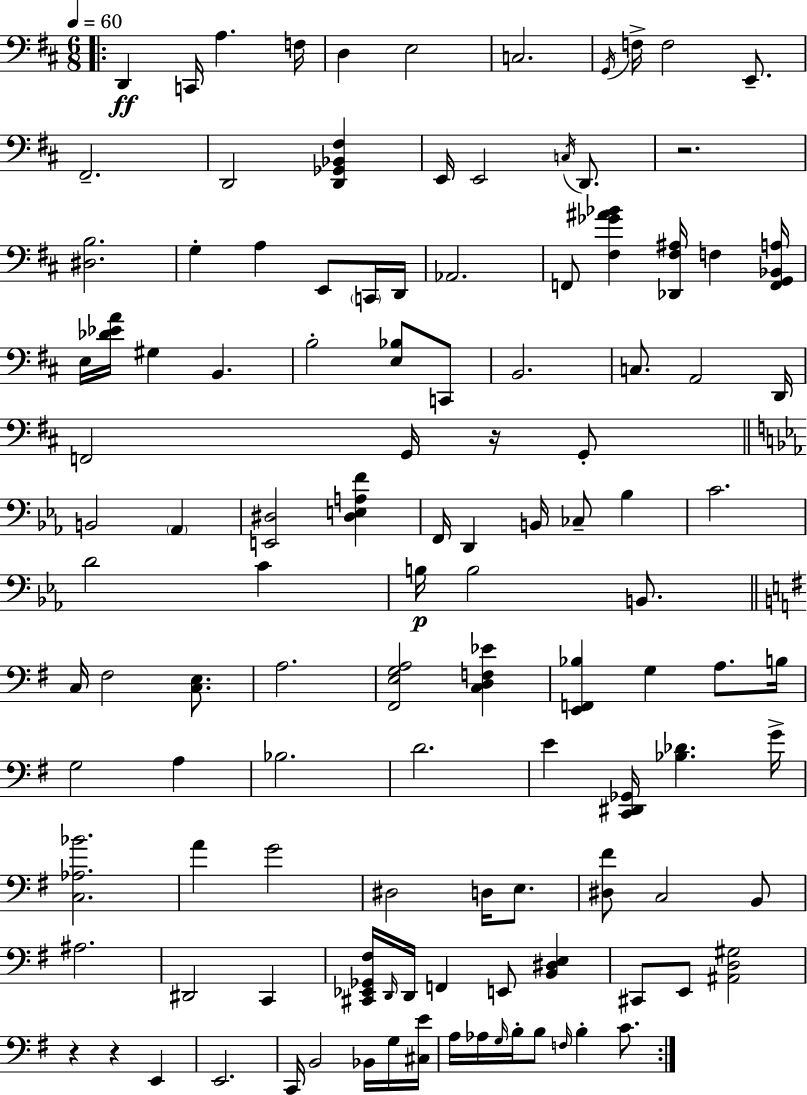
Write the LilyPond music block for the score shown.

{
  \clef bass
  \numericTimeSignature
  \time 6/8
  \key d \major
  \tempo 4 = 60
  \repeat volta 2 { \bar ".|:" d,4\ff c,16 a4. f16 | d4 e2 | c2. | \acciaccatura { g,16 } f16-> f2 e,8.-- | \break fis,2.-- | d,2 <d, ges, bes, fis>4 | e,16 e,2 \acciaccatura { c16 } d,8. | r2. | \break <dis b>2. | g4-. a4 e,8 \parenthesize c,16 d,16 | aes,2. | f,8 <fis ges' ais' bes'>4 <des, fis ais>16 f4 <f, g, bes, a>16 | \break e16 <des' ees' a'>16 gis4 b,4. | b2-. <e bes>8 c,8 | b,2. | c8. a,2 d,16 | \break f,2 g,16 r16 g,8-. | \bar "||" \break \key ees \major b,2 \parenthesize aes,4 | <e, dis>2 <dis e a f'>4 | f,16 d,4 b,16 ces8-- bes4 | c'2. | \break d'2 c'4 | b16\p b2 b,8. | \bar "||" \break \key e \minor c16 fis2 <c e>8. | a2. | <fis, e g a>2 <c d f ees'>4 | <e, f, bes>4 g4 a8. b16 | \break g2 a4 | bes2. | d'2. | e'4 <c, dis, ges,>16 <bes des'>4. g'16-> | \break <c aes bes'>2. | a'4 g'2 | dis2 d16 e8. | <dis fis'>8 c2 b,8 | \break ais2. | dis,2 c,4 | <cis, ees, ges, fis>16 \grace { d,16 } d,16 f,4 e,8 <b, dis e>4 | cis,8 e,8 <ais, d gis>2 | \break r4 r4 e,4 | e,2. | c,16 b,2 bes,16 g16 <cis e'>16 | a16 aes16 \grace { g16 } b16-. b8 \grace { f16 } b4-. c'8. | \break }
}